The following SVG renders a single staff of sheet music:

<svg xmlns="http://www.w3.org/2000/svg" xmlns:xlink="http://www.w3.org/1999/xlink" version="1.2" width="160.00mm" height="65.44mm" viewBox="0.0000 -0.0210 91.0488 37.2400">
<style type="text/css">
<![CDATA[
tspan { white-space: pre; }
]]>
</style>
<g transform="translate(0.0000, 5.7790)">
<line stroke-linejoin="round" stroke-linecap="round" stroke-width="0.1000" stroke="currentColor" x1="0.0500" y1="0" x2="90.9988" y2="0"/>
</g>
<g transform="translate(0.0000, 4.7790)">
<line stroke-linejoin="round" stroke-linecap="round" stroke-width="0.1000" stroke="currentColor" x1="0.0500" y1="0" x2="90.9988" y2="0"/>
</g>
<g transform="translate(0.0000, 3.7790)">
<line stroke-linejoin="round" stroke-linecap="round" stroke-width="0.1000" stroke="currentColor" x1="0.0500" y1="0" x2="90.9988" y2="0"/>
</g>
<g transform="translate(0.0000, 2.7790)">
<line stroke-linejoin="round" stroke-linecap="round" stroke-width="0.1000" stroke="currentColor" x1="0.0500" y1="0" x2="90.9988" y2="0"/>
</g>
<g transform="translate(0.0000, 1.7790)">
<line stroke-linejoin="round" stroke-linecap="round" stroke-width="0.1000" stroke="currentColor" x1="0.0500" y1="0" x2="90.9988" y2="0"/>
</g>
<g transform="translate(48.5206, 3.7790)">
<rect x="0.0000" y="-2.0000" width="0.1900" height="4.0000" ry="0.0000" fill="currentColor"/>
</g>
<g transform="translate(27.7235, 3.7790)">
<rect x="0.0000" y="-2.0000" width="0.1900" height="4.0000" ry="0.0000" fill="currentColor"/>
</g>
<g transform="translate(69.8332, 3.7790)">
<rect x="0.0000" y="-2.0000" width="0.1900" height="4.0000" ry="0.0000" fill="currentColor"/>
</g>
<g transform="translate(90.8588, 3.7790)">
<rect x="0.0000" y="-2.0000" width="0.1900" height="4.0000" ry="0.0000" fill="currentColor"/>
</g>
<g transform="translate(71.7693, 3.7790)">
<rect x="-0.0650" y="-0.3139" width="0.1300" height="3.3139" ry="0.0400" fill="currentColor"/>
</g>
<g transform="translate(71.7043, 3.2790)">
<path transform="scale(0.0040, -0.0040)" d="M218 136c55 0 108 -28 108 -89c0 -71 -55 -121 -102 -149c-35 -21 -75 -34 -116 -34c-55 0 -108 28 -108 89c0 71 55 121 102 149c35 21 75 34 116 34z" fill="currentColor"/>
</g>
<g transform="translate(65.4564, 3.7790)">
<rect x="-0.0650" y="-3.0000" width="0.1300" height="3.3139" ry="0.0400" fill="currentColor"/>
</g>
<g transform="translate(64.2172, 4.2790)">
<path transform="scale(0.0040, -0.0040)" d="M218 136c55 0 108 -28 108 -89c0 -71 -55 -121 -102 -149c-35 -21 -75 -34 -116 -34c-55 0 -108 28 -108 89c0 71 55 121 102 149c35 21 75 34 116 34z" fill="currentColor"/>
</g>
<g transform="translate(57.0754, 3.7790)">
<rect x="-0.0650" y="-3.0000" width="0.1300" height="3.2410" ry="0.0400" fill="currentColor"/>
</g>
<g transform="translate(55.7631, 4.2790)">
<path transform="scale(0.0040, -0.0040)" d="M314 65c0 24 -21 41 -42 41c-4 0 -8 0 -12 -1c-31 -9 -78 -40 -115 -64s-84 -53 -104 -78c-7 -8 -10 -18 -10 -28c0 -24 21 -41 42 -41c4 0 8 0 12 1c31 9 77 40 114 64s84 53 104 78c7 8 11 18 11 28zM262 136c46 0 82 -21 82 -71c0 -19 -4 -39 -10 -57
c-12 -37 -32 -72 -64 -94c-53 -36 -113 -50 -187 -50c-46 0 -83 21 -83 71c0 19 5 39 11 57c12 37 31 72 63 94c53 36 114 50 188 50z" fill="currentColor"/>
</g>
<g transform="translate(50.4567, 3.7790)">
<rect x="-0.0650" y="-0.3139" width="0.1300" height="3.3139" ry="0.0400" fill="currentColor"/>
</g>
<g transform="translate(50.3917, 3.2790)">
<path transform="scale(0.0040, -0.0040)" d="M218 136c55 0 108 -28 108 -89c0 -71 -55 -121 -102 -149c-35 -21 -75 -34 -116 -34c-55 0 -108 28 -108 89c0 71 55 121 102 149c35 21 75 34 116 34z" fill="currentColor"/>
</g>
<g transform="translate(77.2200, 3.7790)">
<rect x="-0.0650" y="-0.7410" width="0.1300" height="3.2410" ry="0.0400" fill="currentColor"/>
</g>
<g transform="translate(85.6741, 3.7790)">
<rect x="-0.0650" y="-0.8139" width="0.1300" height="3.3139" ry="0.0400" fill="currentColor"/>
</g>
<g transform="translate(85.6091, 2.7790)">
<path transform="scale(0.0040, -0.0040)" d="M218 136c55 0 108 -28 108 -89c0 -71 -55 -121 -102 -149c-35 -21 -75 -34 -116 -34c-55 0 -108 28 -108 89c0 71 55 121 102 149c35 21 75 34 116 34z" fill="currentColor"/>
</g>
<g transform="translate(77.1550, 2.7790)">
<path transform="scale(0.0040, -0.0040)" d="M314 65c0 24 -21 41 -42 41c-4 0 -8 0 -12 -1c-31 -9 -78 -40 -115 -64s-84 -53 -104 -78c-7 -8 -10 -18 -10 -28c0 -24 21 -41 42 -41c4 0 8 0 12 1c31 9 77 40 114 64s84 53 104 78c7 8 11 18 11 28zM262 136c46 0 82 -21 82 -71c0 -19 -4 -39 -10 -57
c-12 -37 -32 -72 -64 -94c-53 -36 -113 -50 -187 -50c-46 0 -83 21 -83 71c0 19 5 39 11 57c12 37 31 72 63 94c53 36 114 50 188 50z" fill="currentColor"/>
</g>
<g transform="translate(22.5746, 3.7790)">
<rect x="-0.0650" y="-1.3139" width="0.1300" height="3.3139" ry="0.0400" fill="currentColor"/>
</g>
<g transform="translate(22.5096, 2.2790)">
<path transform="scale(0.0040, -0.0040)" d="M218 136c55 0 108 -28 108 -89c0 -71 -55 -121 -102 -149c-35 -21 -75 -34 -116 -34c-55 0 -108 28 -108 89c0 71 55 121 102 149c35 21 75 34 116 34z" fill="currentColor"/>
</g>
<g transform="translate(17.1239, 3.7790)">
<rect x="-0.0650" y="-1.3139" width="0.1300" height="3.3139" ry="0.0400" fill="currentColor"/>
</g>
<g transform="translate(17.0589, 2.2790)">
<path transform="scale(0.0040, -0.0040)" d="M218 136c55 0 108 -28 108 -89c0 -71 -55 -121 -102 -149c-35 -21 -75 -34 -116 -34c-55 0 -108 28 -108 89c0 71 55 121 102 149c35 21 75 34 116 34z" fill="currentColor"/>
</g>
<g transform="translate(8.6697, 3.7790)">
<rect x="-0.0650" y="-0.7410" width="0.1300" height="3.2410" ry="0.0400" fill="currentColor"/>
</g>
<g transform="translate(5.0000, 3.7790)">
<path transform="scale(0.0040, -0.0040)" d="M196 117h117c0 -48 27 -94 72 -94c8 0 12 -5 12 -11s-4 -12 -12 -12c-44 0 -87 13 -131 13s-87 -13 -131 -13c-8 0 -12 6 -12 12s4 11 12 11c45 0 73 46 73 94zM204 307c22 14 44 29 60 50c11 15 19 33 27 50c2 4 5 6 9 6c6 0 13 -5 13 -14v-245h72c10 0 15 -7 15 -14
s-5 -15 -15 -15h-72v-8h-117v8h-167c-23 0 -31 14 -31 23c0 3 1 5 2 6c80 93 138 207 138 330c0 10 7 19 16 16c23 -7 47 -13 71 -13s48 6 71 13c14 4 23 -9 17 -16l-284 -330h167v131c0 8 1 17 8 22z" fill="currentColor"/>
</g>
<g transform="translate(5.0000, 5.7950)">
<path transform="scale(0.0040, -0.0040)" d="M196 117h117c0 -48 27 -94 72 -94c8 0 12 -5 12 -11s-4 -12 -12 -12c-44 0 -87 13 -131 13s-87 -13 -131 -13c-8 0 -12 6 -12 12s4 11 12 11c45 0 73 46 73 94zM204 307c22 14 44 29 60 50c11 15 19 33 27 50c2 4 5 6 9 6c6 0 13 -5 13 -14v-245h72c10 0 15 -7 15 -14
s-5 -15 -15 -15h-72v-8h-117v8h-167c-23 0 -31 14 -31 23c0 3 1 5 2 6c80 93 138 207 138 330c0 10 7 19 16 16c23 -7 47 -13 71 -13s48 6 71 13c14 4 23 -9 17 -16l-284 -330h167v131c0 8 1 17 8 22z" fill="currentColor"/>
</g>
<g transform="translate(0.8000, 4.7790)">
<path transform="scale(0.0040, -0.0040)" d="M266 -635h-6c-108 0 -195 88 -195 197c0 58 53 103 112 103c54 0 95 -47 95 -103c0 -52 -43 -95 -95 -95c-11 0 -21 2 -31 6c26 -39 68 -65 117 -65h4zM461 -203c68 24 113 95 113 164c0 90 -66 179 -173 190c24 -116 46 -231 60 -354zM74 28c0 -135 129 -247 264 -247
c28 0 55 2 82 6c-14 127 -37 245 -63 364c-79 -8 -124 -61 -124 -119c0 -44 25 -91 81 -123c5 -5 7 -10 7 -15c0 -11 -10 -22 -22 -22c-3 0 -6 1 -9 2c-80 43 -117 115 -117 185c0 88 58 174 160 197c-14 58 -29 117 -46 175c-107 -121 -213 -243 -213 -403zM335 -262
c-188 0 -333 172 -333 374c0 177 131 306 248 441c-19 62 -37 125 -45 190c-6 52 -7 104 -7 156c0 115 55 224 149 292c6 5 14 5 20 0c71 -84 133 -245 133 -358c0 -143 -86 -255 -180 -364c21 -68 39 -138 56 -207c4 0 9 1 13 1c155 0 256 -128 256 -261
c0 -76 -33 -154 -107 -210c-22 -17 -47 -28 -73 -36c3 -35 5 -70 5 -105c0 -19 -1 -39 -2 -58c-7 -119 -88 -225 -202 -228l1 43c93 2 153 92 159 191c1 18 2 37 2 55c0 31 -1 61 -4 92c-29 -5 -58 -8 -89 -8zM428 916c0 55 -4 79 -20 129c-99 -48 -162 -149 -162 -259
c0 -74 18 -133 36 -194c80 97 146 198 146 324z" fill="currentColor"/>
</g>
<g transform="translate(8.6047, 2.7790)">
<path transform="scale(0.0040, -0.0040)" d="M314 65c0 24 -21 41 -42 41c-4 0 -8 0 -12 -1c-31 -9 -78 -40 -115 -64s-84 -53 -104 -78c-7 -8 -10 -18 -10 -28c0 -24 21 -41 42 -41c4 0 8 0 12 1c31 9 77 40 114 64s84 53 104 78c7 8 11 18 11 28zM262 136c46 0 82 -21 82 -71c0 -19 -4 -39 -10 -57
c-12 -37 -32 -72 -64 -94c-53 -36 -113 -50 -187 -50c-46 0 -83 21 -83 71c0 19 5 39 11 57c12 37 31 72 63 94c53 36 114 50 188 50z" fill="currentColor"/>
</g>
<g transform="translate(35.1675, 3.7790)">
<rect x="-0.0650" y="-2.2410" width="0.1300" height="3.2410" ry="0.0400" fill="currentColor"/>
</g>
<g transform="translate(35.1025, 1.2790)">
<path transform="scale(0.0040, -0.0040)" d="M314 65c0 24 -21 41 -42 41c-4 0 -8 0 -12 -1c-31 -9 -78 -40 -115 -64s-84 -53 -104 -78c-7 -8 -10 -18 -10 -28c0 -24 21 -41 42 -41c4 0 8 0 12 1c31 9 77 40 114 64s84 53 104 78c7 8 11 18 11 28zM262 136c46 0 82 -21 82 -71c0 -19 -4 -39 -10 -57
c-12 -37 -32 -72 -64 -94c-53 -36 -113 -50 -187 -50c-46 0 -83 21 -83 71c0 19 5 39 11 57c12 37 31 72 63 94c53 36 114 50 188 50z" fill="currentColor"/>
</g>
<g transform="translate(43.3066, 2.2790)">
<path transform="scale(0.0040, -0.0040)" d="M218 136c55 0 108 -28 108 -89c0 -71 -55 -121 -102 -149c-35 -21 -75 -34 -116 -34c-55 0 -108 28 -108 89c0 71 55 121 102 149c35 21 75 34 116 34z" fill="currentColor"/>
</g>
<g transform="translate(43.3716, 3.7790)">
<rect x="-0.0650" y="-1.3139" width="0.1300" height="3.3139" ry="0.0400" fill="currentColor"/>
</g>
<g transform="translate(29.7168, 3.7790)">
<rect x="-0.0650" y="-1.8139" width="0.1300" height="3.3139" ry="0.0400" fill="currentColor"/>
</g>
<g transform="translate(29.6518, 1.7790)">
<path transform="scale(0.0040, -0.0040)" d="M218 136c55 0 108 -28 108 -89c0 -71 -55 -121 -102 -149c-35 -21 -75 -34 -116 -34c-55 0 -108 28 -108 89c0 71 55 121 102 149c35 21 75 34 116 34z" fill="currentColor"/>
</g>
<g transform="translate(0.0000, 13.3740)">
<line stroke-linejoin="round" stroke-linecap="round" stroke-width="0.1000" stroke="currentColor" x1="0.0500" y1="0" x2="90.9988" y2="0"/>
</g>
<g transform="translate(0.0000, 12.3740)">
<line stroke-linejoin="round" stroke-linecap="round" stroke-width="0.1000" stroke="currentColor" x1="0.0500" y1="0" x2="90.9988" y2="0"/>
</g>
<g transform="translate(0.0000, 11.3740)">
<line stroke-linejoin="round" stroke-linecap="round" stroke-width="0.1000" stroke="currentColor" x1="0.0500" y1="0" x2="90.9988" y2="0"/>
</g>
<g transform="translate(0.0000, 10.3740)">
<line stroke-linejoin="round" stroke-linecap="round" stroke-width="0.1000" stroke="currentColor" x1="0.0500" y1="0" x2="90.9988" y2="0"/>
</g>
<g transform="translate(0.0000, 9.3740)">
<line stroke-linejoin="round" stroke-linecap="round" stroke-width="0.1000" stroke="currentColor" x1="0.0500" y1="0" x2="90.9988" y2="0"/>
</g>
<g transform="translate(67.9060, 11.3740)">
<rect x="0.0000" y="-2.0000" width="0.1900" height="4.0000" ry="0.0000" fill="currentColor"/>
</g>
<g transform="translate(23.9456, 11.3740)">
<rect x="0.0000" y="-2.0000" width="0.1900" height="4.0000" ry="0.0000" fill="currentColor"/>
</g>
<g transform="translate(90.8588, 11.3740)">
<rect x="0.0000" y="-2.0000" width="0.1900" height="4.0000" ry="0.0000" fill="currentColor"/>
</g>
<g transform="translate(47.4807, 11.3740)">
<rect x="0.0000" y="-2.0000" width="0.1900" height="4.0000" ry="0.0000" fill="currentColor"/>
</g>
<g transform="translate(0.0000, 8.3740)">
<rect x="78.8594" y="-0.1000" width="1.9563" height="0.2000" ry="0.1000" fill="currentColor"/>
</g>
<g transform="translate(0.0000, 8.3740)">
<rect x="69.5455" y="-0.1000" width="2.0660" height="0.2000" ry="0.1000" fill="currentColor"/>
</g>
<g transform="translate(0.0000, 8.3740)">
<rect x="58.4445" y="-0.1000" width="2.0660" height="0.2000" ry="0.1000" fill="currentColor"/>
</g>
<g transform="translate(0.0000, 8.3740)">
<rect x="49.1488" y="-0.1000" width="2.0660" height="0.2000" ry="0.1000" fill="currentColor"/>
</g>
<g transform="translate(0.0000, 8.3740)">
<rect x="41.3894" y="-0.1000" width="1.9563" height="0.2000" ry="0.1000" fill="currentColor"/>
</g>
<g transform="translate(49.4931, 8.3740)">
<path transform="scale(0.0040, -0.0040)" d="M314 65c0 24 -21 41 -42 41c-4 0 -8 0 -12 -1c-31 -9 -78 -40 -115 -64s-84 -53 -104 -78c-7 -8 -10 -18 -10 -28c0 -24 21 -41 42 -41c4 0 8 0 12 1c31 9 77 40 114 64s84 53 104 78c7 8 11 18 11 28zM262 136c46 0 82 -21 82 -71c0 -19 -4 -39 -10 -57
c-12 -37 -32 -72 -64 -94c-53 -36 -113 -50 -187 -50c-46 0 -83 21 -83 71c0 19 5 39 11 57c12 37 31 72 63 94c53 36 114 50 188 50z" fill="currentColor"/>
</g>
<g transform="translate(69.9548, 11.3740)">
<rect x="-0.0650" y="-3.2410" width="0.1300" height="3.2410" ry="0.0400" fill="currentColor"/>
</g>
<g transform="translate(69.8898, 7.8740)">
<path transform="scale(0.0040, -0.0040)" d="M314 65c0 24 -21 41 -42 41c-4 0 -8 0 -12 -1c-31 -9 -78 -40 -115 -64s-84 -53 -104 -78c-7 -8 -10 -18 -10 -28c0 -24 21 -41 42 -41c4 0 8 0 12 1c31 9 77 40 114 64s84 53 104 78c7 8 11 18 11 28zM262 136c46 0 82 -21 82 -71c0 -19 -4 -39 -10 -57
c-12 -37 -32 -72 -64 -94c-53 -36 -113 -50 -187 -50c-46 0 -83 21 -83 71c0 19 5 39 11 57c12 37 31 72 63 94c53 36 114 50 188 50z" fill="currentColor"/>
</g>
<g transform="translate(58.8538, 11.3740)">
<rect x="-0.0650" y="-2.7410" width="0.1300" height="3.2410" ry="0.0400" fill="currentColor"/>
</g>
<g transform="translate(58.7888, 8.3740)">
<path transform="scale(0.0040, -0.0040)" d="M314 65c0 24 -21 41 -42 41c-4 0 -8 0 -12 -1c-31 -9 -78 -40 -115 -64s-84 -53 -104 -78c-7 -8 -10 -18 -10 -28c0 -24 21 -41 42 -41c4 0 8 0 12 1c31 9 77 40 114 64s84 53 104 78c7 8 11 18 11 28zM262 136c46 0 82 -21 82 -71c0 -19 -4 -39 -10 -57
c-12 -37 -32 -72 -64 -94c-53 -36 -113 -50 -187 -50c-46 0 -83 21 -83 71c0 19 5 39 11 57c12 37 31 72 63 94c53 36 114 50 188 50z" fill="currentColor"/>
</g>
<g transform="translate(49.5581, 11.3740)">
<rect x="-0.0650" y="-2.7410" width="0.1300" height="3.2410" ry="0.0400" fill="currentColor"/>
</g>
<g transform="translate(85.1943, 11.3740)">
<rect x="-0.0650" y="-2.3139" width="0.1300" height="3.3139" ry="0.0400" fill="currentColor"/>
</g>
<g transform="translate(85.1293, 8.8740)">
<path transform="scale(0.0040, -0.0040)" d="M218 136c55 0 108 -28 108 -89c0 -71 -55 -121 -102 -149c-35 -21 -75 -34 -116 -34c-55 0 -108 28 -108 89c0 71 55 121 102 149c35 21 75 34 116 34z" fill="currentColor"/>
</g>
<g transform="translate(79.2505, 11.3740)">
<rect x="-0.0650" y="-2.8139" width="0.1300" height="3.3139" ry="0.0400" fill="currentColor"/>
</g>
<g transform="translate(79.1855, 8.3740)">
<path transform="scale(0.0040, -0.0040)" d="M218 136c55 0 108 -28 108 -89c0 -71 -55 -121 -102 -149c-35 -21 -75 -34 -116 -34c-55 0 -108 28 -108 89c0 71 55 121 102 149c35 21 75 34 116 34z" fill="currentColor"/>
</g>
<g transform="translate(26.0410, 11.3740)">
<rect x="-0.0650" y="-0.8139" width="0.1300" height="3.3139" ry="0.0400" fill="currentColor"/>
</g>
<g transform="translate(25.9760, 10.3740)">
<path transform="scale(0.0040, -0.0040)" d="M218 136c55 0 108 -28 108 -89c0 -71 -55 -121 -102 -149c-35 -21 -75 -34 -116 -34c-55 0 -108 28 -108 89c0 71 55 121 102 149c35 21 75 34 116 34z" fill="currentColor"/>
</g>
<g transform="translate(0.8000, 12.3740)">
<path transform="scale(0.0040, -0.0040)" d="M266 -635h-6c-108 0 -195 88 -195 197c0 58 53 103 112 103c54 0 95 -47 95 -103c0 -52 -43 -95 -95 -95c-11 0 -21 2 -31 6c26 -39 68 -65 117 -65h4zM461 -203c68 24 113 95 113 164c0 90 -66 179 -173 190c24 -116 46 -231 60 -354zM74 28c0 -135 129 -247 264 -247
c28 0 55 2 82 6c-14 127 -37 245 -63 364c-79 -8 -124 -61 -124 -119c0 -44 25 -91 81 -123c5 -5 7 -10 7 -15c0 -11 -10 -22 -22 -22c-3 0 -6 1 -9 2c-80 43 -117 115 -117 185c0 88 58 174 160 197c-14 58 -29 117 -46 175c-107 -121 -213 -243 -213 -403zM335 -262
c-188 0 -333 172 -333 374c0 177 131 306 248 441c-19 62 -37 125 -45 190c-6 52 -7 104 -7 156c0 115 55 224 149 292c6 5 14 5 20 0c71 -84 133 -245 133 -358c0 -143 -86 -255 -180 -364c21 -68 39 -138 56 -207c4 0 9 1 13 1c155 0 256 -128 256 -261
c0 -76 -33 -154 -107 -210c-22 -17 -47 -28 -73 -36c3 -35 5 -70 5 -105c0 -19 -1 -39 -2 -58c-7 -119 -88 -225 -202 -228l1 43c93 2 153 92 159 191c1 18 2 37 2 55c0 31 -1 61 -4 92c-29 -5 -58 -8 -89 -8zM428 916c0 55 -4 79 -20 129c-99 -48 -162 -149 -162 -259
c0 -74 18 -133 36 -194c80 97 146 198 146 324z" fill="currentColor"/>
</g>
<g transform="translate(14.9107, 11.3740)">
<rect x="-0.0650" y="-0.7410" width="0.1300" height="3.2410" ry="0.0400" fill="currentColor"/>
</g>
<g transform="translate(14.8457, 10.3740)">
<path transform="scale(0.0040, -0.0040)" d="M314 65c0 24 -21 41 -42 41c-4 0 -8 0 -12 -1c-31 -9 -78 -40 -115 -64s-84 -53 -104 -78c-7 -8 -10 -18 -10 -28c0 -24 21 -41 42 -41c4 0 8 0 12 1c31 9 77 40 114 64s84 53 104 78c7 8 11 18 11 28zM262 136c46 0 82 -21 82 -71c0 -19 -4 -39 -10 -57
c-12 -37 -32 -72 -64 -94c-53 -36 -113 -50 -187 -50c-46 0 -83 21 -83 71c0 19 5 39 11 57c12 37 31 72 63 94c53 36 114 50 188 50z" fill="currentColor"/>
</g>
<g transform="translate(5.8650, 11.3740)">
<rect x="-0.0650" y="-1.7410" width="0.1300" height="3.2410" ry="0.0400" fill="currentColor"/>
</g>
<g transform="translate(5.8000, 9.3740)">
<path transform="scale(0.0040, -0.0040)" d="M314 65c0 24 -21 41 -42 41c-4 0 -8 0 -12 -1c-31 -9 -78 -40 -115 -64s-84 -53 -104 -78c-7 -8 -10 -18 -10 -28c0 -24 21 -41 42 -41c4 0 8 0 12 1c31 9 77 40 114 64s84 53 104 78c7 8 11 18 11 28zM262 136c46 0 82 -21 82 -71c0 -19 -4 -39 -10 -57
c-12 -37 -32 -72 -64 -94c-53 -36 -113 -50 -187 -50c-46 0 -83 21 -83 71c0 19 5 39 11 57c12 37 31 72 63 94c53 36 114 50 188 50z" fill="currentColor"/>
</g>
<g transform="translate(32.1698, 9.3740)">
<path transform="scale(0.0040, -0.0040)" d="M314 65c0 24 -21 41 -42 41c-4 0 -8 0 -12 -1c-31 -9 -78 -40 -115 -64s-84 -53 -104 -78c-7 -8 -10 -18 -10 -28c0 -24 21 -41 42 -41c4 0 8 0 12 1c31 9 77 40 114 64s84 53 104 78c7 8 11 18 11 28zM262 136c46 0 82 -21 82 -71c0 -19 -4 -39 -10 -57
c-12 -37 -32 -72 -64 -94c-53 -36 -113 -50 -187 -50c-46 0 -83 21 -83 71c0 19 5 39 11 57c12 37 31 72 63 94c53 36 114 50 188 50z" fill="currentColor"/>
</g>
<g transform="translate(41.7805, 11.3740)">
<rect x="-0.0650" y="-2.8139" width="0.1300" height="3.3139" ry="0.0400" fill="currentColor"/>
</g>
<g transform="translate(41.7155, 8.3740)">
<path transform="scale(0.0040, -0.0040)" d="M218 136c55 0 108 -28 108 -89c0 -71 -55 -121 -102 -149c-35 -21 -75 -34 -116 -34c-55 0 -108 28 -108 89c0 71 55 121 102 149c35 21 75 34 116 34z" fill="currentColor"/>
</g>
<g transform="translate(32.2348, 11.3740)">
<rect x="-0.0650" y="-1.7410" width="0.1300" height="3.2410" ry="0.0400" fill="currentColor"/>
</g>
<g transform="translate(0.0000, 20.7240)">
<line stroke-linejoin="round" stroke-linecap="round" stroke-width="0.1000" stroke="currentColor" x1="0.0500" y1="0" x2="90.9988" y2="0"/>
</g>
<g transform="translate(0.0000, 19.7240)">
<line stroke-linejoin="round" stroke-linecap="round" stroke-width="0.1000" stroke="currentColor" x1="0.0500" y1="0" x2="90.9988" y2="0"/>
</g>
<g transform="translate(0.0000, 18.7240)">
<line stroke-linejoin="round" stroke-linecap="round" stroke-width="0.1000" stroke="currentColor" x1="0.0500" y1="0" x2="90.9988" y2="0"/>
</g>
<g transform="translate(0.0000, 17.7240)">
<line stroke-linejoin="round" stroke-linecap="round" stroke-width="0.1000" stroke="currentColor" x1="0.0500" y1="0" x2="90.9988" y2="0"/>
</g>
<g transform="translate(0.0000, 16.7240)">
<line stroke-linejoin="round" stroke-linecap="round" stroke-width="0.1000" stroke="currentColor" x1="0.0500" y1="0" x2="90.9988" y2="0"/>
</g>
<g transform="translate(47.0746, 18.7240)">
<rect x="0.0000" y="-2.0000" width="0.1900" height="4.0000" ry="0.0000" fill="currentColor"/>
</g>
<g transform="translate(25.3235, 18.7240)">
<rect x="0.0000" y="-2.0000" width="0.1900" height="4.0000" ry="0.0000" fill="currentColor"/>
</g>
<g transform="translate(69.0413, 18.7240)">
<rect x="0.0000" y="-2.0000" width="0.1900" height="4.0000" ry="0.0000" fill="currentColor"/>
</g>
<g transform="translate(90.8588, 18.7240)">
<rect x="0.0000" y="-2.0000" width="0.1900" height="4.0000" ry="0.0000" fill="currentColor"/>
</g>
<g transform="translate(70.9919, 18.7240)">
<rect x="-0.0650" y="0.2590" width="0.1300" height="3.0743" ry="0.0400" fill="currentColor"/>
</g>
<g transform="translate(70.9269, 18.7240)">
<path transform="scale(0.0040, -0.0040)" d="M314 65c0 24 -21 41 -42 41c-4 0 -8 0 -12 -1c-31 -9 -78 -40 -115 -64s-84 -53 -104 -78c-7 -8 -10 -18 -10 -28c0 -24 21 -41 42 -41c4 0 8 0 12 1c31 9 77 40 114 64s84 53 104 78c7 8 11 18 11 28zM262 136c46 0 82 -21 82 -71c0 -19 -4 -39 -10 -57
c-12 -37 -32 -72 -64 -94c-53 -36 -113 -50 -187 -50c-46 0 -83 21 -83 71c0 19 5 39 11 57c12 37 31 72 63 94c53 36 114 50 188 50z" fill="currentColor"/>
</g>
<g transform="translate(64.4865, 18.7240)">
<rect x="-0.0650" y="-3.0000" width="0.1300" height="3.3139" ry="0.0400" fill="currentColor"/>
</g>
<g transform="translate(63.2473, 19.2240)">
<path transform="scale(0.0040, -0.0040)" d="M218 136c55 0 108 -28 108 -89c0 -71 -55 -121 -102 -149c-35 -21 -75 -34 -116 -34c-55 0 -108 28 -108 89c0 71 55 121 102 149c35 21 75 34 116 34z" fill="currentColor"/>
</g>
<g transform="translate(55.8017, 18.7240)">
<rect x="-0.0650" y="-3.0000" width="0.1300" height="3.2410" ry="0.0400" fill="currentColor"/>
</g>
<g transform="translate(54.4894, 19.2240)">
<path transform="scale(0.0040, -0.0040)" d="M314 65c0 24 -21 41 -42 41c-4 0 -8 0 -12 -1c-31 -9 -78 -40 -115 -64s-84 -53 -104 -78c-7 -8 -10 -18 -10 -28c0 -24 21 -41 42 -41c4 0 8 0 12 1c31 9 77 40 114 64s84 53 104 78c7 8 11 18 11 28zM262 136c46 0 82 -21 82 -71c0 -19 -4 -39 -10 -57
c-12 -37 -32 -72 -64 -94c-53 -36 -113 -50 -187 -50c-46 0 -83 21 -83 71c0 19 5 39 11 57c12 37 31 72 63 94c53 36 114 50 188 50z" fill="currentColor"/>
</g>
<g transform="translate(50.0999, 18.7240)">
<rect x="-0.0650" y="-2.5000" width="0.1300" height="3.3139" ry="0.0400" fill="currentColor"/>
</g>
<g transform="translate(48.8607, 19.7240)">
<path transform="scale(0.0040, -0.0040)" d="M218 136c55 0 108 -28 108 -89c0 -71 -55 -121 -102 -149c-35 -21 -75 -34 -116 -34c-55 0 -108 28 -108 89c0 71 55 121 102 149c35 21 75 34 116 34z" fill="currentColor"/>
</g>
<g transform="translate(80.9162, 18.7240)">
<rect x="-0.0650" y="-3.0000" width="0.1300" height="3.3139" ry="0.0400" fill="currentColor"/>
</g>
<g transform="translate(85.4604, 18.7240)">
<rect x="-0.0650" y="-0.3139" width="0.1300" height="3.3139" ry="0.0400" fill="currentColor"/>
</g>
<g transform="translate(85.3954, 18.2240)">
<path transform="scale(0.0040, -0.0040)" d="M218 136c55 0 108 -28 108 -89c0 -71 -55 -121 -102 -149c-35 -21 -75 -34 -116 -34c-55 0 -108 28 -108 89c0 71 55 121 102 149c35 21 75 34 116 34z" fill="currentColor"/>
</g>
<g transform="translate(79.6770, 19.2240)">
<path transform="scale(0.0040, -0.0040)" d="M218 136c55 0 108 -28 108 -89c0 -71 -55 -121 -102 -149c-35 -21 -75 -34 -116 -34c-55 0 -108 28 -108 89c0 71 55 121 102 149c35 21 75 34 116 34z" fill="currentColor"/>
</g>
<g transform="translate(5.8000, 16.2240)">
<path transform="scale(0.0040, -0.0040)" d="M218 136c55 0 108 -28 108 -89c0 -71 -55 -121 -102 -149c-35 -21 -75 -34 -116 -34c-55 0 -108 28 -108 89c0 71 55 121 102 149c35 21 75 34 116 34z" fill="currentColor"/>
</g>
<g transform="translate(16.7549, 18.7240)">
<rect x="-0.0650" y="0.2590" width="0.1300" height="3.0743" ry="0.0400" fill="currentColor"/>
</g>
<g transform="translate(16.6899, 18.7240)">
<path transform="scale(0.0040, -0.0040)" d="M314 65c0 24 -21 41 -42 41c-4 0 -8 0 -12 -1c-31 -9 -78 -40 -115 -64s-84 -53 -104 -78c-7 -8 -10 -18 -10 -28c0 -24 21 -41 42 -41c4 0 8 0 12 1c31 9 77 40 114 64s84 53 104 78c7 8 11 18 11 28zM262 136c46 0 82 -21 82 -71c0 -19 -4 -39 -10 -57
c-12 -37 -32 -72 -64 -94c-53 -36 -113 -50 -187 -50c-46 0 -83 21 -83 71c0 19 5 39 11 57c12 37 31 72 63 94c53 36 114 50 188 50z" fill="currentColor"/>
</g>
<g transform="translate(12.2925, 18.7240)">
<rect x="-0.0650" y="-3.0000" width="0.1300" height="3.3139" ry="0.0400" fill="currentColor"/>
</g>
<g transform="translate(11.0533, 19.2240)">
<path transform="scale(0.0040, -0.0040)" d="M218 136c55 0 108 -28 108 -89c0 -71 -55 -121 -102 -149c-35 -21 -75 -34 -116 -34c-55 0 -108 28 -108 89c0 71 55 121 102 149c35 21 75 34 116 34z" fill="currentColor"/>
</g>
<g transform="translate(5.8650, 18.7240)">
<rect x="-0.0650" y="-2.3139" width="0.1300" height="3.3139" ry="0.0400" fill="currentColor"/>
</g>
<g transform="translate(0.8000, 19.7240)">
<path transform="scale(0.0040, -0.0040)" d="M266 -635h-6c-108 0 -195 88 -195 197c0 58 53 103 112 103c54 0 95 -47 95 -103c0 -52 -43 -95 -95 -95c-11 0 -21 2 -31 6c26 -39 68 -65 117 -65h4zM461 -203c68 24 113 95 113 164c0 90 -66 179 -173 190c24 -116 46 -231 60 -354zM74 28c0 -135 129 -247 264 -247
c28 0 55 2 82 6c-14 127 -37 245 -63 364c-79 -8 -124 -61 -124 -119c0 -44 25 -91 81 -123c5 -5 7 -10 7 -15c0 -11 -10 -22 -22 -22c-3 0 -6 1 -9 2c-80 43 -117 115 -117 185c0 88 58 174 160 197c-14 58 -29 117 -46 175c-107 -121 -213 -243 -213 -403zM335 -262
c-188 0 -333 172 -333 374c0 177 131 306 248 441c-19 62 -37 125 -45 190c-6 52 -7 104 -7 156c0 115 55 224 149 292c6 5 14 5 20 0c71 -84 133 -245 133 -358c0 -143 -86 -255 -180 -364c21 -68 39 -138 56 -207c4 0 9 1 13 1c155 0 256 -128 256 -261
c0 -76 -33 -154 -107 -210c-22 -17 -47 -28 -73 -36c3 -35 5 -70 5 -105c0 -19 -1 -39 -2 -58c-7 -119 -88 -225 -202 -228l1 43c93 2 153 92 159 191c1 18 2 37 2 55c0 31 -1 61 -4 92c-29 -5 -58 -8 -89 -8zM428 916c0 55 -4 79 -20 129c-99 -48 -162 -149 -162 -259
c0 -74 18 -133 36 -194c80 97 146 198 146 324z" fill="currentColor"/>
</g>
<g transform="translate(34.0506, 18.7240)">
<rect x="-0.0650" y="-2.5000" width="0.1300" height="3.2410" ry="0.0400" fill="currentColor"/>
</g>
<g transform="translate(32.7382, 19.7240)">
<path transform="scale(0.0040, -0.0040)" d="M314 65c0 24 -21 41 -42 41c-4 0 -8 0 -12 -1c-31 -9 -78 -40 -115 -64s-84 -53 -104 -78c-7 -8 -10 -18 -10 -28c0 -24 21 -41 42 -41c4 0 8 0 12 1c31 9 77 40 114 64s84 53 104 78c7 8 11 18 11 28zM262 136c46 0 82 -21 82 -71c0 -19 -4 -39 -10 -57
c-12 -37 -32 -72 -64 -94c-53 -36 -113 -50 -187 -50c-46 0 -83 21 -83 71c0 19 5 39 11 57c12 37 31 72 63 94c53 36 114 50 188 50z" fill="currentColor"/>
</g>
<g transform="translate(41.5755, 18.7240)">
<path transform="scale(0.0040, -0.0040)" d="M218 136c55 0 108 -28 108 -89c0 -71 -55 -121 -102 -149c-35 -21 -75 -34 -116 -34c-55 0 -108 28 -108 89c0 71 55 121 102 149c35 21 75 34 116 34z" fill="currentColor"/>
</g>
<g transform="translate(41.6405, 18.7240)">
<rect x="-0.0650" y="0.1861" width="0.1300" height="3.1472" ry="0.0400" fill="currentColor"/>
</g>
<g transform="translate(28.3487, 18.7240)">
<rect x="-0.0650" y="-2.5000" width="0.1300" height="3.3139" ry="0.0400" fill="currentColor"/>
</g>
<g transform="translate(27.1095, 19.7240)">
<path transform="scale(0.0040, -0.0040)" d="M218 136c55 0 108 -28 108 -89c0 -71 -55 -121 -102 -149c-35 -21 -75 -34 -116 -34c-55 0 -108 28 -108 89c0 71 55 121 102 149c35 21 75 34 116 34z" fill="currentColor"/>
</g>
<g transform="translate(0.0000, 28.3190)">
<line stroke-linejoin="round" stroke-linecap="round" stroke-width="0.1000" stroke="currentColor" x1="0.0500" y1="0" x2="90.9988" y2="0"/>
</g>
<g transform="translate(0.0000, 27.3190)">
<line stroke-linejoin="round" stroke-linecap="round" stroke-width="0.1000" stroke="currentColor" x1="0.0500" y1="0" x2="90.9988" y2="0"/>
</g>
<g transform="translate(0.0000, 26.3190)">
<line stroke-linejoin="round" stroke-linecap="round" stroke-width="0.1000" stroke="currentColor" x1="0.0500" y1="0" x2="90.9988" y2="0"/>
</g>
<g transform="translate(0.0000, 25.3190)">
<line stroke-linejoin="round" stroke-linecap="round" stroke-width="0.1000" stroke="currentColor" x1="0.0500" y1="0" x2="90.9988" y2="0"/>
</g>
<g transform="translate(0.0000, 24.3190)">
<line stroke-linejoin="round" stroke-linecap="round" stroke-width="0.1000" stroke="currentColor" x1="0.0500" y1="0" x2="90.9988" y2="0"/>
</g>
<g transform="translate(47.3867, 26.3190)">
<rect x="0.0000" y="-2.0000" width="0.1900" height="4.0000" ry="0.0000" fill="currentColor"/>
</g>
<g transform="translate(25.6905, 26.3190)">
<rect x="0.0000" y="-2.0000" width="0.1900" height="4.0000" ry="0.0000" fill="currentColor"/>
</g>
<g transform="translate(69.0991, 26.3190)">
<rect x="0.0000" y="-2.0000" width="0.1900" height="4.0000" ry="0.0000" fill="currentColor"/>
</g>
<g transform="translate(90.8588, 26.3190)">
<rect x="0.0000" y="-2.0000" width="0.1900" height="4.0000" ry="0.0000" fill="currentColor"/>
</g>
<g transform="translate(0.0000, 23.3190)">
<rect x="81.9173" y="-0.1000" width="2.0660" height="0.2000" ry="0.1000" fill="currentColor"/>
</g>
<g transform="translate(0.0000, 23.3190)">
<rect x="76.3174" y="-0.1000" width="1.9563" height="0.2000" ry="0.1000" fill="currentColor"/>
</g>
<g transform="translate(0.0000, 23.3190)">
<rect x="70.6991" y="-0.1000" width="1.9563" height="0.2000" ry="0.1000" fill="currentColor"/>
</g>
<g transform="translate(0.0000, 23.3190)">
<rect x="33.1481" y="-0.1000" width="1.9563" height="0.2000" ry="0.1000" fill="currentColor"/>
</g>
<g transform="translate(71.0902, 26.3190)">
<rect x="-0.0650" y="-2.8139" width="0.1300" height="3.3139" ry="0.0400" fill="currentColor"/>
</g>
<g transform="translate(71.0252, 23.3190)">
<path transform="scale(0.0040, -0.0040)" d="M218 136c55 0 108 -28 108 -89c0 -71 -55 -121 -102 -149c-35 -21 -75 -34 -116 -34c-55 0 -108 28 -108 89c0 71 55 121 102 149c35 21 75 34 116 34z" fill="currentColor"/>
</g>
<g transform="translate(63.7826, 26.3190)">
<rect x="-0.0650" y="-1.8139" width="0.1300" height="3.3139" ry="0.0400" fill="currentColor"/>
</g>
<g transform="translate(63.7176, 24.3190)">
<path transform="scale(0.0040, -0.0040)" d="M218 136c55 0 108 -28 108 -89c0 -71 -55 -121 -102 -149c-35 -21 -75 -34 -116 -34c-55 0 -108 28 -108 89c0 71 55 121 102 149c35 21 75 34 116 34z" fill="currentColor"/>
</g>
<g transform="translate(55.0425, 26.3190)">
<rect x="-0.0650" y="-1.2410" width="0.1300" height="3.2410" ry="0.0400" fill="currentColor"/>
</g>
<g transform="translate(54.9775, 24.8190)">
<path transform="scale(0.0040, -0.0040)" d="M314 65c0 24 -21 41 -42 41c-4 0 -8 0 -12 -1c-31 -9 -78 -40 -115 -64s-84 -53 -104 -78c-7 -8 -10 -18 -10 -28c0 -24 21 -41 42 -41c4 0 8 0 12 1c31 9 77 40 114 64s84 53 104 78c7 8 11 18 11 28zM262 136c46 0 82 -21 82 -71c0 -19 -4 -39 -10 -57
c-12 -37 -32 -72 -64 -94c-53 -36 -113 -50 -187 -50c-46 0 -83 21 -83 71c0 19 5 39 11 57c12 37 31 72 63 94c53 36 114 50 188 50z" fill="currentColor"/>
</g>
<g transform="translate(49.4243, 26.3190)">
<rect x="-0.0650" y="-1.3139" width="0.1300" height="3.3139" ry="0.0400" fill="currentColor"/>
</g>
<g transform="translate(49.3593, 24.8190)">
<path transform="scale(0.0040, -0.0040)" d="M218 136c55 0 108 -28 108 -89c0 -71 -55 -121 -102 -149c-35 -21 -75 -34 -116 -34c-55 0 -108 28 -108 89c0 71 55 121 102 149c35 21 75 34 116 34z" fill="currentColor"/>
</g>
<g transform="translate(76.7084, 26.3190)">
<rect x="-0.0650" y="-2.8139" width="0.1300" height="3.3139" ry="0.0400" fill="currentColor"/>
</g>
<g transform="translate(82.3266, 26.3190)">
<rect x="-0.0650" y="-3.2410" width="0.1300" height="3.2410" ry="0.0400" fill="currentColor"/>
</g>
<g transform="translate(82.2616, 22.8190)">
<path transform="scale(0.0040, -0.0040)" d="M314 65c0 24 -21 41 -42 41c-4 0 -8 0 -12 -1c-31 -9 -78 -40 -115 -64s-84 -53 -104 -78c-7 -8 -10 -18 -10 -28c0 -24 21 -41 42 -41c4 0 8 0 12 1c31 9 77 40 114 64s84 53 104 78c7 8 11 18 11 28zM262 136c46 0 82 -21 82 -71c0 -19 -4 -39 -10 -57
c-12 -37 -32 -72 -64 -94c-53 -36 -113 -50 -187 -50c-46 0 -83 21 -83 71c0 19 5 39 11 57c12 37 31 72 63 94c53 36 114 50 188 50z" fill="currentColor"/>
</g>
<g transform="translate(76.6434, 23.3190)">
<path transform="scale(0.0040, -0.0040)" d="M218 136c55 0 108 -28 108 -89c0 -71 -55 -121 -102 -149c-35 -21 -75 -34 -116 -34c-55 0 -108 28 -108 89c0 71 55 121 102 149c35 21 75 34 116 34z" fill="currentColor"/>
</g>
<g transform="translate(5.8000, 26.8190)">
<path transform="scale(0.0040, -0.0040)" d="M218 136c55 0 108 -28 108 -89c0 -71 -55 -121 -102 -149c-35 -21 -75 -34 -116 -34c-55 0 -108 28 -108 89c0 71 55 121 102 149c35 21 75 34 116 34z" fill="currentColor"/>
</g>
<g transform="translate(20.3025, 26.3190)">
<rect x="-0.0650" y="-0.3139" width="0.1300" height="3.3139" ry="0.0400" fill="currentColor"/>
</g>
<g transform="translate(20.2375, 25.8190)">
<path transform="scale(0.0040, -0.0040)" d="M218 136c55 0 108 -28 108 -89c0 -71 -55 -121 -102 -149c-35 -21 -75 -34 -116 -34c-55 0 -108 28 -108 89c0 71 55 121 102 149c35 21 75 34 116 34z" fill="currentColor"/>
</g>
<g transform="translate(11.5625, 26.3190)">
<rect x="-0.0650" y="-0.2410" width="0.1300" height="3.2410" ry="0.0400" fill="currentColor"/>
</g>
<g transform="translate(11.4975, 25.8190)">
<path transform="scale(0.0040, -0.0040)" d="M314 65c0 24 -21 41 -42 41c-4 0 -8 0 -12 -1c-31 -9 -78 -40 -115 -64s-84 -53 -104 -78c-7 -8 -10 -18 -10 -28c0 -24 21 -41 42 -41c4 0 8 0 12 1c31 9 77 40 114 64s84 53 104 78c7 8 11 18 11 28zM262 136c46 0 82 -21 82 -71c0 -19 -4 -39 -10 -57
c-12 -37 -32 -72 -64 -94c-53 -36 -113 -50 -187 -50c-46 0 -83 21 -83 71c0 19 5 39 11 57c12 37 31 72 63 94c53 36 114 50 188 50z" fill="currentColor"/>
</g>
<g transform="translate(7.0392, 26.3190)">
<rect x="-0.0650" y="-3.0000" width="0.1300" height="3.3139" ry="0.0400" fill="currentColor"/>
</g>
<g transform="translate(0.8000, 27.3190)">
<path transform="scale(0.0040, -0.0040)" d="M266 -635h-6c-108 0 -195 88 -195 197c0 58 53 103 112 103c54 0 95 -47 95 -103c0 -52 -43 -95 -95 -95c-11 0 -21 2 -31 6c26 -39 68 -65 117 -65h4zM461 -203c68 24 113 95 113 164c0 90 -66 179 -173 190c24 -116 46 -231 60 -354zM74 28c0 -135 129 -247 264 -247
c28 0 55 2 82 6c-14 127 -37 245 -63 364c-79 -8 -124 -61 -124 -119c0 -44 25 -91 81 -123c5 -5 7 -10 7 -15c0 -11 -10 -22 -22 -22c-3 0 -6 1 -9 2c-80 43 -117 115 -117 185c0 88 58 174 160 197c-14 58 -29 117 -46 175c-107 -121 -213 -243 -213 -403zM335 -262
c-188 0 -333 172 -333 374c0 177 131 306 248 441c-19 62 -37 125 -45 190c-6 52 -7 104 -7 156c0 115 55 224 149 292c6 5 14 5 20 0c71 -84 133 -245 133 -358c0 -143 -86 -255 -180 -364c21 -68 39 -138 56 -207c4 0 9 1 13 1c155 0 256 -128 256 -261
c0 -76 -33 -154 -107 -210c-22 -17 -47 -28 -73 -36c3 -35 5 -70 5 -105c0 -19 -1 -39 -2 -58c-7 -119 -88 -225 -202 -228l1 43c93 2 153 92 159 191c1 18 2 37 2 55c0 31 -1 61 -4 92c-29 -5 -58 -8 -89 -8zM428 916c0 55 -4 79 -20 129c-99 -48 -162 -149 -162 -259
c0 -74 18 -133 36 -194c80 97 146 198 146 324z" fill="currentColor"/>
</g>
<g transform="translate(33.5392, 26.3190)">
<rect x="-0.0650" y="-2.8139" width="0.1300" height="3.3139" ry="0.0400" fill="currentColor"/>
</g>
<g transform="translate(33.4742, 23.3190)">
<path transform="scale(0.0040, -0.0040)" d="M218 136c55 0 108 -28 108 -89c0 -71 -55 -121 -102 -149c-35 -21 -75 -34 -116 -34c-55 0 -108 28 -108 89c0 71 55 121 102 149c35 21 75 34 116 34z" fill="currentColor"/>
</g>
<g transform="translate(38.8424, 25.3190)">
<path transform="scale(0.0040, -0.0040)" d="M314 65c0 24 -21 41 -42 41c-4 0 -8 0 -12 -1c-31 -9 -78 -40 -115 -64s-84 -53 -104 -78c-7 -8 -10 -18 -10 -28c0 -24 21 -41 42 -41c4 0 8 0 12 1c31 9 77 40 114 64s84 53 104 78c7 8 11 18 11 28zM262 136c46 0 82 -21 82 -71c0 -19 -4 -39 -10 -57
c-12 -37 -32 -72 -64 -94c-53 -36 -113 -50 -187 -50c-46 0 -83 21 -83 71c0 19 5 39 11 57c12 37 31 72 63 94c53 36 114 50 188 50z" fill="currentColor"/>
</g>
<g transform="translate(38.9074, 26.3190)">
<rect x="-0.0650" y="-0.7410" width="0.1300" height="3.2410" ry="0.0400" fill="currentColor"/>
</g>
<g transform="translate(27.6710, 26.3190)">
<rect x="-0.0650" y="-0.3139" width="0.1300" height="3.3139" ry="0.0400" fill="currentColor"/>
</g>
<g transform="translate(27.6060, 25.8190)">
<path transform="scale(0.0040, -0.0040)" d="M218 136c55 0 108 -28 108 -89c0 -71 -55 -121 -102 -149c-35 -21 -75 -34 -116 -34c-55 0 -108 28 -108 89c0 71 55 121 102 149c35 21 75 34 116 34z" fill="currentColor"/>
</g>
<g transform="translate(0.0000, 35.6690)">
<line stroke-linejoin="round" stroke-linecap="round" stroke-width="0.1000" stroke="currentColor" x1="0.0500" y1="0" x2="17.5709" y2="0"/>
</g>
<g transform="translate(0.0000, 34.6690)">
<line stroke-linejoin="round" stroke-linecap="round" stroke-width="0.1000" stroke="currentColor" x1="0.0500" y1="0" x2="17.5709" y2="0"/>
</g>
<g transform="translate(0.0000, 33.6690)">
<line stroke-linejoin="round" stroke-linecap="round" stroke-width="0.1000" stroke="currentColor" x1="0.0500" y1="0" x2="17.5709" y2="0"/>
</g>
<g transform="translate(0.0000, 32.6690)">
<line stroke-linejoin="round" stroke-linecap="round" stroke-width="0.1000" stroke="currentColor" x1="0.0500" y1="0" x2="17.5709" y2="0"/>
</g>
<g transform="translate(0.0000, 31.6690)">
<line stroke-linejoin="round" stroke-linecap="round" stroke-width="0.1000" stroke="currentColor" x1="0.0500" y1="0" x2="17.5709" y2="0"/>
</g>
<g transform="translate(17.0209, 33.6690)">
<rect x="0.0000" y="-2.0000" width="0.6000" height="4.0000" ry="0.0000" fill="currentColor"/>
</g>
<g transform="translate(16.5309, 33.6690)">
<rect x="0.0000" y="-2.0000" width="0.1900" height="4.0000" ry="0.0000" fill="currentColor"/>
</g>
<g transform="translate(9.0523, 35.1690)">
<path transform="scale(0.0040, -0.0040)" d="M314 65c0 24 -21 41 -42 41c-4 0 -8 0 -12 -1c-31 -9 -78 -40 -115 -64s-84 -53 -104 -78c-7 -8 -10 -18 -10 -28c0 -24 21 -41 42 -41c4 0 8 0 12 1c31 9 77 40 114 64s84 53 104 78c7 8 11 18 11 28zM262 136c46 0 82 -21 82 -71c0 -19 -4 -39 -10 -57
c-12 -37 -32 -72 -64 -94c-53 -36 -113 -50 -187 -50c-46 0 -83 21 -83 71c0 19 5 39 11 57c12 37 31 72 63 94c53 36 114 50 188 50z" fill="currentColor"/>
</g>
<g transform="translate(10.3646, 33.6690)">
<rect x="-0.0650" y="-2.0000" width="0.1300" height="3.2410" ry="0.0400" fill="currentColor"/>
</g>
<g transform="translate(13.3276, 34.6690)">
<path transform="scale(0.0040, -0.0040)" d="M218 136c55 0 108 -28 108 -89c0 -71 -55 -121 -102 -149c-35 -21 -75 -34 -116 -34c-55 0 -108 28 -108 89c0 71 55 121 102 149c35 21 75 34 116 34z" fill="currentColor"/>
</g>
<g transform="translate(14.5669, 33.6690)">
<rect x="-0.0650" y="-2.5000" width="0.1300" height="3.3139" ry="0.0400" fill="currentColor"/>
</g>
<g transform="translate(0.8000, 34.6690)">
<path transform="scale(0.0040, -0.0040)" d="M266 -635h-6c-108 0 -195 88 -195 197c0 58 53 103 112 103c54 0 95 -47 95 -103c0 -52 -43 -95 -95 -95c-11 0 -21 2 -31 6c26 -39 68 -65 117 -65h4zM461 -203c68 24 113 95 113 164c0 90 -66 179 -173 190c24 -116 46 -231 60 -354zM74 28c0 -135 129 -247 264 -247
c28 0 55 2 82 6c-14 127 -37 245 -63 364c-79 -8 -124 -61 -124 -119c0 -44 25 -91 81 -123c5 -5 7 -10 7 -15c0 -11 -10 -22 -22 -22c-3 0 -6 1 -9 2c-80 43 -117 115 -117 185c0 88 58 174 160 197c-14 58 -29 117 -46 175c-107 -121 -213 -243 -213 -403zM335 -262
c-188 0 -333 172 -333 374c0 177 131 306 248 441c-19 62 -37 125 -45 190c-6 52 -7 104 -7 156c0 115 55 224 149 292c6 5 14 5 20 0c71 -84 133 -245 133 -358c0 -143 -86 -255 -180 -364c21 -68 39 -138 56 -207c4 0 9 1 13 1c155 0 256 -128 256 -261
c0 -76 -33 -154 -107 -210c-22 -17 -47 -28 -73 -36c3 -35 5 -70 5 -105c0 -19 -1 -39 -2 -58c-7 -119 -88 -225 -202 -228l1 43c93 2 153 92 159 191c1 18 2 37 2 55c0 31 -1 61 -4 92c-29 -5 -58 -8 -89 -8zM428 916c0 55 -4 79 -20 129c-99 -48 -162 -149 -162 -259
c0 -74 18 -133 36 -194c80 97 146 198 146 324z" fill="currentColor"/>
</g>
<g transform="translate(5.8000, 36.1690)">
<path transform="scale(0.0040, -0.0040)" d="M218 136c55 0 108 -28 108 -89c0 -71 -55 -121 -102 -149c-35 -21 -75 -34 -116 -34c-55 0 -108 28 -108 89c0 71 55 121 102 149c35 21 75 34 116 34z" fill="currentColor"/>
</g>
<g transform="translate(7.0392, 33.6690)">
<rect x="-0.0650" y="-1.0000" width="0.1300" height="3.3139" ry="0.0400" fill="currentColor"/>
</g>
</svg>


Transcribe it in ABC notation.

X:1
T:
M:4/4
L:1/8
K:C
d4 e2 e2 | f2 g4 e2 | c2 A4 A2 | c2 d4 d2 |
f4 d4 | d2 f4 a2 | a4 a4 | b4 a2 g2 |
g2 A2 B4 | G2 G4 B2 | G2 A4 A2 | B4 A2 c2 |
A2 c4 c2 | c2 a2 d4 | e2 e4 f2 | a2 a2 b4 |
D2 F4 G2 |]